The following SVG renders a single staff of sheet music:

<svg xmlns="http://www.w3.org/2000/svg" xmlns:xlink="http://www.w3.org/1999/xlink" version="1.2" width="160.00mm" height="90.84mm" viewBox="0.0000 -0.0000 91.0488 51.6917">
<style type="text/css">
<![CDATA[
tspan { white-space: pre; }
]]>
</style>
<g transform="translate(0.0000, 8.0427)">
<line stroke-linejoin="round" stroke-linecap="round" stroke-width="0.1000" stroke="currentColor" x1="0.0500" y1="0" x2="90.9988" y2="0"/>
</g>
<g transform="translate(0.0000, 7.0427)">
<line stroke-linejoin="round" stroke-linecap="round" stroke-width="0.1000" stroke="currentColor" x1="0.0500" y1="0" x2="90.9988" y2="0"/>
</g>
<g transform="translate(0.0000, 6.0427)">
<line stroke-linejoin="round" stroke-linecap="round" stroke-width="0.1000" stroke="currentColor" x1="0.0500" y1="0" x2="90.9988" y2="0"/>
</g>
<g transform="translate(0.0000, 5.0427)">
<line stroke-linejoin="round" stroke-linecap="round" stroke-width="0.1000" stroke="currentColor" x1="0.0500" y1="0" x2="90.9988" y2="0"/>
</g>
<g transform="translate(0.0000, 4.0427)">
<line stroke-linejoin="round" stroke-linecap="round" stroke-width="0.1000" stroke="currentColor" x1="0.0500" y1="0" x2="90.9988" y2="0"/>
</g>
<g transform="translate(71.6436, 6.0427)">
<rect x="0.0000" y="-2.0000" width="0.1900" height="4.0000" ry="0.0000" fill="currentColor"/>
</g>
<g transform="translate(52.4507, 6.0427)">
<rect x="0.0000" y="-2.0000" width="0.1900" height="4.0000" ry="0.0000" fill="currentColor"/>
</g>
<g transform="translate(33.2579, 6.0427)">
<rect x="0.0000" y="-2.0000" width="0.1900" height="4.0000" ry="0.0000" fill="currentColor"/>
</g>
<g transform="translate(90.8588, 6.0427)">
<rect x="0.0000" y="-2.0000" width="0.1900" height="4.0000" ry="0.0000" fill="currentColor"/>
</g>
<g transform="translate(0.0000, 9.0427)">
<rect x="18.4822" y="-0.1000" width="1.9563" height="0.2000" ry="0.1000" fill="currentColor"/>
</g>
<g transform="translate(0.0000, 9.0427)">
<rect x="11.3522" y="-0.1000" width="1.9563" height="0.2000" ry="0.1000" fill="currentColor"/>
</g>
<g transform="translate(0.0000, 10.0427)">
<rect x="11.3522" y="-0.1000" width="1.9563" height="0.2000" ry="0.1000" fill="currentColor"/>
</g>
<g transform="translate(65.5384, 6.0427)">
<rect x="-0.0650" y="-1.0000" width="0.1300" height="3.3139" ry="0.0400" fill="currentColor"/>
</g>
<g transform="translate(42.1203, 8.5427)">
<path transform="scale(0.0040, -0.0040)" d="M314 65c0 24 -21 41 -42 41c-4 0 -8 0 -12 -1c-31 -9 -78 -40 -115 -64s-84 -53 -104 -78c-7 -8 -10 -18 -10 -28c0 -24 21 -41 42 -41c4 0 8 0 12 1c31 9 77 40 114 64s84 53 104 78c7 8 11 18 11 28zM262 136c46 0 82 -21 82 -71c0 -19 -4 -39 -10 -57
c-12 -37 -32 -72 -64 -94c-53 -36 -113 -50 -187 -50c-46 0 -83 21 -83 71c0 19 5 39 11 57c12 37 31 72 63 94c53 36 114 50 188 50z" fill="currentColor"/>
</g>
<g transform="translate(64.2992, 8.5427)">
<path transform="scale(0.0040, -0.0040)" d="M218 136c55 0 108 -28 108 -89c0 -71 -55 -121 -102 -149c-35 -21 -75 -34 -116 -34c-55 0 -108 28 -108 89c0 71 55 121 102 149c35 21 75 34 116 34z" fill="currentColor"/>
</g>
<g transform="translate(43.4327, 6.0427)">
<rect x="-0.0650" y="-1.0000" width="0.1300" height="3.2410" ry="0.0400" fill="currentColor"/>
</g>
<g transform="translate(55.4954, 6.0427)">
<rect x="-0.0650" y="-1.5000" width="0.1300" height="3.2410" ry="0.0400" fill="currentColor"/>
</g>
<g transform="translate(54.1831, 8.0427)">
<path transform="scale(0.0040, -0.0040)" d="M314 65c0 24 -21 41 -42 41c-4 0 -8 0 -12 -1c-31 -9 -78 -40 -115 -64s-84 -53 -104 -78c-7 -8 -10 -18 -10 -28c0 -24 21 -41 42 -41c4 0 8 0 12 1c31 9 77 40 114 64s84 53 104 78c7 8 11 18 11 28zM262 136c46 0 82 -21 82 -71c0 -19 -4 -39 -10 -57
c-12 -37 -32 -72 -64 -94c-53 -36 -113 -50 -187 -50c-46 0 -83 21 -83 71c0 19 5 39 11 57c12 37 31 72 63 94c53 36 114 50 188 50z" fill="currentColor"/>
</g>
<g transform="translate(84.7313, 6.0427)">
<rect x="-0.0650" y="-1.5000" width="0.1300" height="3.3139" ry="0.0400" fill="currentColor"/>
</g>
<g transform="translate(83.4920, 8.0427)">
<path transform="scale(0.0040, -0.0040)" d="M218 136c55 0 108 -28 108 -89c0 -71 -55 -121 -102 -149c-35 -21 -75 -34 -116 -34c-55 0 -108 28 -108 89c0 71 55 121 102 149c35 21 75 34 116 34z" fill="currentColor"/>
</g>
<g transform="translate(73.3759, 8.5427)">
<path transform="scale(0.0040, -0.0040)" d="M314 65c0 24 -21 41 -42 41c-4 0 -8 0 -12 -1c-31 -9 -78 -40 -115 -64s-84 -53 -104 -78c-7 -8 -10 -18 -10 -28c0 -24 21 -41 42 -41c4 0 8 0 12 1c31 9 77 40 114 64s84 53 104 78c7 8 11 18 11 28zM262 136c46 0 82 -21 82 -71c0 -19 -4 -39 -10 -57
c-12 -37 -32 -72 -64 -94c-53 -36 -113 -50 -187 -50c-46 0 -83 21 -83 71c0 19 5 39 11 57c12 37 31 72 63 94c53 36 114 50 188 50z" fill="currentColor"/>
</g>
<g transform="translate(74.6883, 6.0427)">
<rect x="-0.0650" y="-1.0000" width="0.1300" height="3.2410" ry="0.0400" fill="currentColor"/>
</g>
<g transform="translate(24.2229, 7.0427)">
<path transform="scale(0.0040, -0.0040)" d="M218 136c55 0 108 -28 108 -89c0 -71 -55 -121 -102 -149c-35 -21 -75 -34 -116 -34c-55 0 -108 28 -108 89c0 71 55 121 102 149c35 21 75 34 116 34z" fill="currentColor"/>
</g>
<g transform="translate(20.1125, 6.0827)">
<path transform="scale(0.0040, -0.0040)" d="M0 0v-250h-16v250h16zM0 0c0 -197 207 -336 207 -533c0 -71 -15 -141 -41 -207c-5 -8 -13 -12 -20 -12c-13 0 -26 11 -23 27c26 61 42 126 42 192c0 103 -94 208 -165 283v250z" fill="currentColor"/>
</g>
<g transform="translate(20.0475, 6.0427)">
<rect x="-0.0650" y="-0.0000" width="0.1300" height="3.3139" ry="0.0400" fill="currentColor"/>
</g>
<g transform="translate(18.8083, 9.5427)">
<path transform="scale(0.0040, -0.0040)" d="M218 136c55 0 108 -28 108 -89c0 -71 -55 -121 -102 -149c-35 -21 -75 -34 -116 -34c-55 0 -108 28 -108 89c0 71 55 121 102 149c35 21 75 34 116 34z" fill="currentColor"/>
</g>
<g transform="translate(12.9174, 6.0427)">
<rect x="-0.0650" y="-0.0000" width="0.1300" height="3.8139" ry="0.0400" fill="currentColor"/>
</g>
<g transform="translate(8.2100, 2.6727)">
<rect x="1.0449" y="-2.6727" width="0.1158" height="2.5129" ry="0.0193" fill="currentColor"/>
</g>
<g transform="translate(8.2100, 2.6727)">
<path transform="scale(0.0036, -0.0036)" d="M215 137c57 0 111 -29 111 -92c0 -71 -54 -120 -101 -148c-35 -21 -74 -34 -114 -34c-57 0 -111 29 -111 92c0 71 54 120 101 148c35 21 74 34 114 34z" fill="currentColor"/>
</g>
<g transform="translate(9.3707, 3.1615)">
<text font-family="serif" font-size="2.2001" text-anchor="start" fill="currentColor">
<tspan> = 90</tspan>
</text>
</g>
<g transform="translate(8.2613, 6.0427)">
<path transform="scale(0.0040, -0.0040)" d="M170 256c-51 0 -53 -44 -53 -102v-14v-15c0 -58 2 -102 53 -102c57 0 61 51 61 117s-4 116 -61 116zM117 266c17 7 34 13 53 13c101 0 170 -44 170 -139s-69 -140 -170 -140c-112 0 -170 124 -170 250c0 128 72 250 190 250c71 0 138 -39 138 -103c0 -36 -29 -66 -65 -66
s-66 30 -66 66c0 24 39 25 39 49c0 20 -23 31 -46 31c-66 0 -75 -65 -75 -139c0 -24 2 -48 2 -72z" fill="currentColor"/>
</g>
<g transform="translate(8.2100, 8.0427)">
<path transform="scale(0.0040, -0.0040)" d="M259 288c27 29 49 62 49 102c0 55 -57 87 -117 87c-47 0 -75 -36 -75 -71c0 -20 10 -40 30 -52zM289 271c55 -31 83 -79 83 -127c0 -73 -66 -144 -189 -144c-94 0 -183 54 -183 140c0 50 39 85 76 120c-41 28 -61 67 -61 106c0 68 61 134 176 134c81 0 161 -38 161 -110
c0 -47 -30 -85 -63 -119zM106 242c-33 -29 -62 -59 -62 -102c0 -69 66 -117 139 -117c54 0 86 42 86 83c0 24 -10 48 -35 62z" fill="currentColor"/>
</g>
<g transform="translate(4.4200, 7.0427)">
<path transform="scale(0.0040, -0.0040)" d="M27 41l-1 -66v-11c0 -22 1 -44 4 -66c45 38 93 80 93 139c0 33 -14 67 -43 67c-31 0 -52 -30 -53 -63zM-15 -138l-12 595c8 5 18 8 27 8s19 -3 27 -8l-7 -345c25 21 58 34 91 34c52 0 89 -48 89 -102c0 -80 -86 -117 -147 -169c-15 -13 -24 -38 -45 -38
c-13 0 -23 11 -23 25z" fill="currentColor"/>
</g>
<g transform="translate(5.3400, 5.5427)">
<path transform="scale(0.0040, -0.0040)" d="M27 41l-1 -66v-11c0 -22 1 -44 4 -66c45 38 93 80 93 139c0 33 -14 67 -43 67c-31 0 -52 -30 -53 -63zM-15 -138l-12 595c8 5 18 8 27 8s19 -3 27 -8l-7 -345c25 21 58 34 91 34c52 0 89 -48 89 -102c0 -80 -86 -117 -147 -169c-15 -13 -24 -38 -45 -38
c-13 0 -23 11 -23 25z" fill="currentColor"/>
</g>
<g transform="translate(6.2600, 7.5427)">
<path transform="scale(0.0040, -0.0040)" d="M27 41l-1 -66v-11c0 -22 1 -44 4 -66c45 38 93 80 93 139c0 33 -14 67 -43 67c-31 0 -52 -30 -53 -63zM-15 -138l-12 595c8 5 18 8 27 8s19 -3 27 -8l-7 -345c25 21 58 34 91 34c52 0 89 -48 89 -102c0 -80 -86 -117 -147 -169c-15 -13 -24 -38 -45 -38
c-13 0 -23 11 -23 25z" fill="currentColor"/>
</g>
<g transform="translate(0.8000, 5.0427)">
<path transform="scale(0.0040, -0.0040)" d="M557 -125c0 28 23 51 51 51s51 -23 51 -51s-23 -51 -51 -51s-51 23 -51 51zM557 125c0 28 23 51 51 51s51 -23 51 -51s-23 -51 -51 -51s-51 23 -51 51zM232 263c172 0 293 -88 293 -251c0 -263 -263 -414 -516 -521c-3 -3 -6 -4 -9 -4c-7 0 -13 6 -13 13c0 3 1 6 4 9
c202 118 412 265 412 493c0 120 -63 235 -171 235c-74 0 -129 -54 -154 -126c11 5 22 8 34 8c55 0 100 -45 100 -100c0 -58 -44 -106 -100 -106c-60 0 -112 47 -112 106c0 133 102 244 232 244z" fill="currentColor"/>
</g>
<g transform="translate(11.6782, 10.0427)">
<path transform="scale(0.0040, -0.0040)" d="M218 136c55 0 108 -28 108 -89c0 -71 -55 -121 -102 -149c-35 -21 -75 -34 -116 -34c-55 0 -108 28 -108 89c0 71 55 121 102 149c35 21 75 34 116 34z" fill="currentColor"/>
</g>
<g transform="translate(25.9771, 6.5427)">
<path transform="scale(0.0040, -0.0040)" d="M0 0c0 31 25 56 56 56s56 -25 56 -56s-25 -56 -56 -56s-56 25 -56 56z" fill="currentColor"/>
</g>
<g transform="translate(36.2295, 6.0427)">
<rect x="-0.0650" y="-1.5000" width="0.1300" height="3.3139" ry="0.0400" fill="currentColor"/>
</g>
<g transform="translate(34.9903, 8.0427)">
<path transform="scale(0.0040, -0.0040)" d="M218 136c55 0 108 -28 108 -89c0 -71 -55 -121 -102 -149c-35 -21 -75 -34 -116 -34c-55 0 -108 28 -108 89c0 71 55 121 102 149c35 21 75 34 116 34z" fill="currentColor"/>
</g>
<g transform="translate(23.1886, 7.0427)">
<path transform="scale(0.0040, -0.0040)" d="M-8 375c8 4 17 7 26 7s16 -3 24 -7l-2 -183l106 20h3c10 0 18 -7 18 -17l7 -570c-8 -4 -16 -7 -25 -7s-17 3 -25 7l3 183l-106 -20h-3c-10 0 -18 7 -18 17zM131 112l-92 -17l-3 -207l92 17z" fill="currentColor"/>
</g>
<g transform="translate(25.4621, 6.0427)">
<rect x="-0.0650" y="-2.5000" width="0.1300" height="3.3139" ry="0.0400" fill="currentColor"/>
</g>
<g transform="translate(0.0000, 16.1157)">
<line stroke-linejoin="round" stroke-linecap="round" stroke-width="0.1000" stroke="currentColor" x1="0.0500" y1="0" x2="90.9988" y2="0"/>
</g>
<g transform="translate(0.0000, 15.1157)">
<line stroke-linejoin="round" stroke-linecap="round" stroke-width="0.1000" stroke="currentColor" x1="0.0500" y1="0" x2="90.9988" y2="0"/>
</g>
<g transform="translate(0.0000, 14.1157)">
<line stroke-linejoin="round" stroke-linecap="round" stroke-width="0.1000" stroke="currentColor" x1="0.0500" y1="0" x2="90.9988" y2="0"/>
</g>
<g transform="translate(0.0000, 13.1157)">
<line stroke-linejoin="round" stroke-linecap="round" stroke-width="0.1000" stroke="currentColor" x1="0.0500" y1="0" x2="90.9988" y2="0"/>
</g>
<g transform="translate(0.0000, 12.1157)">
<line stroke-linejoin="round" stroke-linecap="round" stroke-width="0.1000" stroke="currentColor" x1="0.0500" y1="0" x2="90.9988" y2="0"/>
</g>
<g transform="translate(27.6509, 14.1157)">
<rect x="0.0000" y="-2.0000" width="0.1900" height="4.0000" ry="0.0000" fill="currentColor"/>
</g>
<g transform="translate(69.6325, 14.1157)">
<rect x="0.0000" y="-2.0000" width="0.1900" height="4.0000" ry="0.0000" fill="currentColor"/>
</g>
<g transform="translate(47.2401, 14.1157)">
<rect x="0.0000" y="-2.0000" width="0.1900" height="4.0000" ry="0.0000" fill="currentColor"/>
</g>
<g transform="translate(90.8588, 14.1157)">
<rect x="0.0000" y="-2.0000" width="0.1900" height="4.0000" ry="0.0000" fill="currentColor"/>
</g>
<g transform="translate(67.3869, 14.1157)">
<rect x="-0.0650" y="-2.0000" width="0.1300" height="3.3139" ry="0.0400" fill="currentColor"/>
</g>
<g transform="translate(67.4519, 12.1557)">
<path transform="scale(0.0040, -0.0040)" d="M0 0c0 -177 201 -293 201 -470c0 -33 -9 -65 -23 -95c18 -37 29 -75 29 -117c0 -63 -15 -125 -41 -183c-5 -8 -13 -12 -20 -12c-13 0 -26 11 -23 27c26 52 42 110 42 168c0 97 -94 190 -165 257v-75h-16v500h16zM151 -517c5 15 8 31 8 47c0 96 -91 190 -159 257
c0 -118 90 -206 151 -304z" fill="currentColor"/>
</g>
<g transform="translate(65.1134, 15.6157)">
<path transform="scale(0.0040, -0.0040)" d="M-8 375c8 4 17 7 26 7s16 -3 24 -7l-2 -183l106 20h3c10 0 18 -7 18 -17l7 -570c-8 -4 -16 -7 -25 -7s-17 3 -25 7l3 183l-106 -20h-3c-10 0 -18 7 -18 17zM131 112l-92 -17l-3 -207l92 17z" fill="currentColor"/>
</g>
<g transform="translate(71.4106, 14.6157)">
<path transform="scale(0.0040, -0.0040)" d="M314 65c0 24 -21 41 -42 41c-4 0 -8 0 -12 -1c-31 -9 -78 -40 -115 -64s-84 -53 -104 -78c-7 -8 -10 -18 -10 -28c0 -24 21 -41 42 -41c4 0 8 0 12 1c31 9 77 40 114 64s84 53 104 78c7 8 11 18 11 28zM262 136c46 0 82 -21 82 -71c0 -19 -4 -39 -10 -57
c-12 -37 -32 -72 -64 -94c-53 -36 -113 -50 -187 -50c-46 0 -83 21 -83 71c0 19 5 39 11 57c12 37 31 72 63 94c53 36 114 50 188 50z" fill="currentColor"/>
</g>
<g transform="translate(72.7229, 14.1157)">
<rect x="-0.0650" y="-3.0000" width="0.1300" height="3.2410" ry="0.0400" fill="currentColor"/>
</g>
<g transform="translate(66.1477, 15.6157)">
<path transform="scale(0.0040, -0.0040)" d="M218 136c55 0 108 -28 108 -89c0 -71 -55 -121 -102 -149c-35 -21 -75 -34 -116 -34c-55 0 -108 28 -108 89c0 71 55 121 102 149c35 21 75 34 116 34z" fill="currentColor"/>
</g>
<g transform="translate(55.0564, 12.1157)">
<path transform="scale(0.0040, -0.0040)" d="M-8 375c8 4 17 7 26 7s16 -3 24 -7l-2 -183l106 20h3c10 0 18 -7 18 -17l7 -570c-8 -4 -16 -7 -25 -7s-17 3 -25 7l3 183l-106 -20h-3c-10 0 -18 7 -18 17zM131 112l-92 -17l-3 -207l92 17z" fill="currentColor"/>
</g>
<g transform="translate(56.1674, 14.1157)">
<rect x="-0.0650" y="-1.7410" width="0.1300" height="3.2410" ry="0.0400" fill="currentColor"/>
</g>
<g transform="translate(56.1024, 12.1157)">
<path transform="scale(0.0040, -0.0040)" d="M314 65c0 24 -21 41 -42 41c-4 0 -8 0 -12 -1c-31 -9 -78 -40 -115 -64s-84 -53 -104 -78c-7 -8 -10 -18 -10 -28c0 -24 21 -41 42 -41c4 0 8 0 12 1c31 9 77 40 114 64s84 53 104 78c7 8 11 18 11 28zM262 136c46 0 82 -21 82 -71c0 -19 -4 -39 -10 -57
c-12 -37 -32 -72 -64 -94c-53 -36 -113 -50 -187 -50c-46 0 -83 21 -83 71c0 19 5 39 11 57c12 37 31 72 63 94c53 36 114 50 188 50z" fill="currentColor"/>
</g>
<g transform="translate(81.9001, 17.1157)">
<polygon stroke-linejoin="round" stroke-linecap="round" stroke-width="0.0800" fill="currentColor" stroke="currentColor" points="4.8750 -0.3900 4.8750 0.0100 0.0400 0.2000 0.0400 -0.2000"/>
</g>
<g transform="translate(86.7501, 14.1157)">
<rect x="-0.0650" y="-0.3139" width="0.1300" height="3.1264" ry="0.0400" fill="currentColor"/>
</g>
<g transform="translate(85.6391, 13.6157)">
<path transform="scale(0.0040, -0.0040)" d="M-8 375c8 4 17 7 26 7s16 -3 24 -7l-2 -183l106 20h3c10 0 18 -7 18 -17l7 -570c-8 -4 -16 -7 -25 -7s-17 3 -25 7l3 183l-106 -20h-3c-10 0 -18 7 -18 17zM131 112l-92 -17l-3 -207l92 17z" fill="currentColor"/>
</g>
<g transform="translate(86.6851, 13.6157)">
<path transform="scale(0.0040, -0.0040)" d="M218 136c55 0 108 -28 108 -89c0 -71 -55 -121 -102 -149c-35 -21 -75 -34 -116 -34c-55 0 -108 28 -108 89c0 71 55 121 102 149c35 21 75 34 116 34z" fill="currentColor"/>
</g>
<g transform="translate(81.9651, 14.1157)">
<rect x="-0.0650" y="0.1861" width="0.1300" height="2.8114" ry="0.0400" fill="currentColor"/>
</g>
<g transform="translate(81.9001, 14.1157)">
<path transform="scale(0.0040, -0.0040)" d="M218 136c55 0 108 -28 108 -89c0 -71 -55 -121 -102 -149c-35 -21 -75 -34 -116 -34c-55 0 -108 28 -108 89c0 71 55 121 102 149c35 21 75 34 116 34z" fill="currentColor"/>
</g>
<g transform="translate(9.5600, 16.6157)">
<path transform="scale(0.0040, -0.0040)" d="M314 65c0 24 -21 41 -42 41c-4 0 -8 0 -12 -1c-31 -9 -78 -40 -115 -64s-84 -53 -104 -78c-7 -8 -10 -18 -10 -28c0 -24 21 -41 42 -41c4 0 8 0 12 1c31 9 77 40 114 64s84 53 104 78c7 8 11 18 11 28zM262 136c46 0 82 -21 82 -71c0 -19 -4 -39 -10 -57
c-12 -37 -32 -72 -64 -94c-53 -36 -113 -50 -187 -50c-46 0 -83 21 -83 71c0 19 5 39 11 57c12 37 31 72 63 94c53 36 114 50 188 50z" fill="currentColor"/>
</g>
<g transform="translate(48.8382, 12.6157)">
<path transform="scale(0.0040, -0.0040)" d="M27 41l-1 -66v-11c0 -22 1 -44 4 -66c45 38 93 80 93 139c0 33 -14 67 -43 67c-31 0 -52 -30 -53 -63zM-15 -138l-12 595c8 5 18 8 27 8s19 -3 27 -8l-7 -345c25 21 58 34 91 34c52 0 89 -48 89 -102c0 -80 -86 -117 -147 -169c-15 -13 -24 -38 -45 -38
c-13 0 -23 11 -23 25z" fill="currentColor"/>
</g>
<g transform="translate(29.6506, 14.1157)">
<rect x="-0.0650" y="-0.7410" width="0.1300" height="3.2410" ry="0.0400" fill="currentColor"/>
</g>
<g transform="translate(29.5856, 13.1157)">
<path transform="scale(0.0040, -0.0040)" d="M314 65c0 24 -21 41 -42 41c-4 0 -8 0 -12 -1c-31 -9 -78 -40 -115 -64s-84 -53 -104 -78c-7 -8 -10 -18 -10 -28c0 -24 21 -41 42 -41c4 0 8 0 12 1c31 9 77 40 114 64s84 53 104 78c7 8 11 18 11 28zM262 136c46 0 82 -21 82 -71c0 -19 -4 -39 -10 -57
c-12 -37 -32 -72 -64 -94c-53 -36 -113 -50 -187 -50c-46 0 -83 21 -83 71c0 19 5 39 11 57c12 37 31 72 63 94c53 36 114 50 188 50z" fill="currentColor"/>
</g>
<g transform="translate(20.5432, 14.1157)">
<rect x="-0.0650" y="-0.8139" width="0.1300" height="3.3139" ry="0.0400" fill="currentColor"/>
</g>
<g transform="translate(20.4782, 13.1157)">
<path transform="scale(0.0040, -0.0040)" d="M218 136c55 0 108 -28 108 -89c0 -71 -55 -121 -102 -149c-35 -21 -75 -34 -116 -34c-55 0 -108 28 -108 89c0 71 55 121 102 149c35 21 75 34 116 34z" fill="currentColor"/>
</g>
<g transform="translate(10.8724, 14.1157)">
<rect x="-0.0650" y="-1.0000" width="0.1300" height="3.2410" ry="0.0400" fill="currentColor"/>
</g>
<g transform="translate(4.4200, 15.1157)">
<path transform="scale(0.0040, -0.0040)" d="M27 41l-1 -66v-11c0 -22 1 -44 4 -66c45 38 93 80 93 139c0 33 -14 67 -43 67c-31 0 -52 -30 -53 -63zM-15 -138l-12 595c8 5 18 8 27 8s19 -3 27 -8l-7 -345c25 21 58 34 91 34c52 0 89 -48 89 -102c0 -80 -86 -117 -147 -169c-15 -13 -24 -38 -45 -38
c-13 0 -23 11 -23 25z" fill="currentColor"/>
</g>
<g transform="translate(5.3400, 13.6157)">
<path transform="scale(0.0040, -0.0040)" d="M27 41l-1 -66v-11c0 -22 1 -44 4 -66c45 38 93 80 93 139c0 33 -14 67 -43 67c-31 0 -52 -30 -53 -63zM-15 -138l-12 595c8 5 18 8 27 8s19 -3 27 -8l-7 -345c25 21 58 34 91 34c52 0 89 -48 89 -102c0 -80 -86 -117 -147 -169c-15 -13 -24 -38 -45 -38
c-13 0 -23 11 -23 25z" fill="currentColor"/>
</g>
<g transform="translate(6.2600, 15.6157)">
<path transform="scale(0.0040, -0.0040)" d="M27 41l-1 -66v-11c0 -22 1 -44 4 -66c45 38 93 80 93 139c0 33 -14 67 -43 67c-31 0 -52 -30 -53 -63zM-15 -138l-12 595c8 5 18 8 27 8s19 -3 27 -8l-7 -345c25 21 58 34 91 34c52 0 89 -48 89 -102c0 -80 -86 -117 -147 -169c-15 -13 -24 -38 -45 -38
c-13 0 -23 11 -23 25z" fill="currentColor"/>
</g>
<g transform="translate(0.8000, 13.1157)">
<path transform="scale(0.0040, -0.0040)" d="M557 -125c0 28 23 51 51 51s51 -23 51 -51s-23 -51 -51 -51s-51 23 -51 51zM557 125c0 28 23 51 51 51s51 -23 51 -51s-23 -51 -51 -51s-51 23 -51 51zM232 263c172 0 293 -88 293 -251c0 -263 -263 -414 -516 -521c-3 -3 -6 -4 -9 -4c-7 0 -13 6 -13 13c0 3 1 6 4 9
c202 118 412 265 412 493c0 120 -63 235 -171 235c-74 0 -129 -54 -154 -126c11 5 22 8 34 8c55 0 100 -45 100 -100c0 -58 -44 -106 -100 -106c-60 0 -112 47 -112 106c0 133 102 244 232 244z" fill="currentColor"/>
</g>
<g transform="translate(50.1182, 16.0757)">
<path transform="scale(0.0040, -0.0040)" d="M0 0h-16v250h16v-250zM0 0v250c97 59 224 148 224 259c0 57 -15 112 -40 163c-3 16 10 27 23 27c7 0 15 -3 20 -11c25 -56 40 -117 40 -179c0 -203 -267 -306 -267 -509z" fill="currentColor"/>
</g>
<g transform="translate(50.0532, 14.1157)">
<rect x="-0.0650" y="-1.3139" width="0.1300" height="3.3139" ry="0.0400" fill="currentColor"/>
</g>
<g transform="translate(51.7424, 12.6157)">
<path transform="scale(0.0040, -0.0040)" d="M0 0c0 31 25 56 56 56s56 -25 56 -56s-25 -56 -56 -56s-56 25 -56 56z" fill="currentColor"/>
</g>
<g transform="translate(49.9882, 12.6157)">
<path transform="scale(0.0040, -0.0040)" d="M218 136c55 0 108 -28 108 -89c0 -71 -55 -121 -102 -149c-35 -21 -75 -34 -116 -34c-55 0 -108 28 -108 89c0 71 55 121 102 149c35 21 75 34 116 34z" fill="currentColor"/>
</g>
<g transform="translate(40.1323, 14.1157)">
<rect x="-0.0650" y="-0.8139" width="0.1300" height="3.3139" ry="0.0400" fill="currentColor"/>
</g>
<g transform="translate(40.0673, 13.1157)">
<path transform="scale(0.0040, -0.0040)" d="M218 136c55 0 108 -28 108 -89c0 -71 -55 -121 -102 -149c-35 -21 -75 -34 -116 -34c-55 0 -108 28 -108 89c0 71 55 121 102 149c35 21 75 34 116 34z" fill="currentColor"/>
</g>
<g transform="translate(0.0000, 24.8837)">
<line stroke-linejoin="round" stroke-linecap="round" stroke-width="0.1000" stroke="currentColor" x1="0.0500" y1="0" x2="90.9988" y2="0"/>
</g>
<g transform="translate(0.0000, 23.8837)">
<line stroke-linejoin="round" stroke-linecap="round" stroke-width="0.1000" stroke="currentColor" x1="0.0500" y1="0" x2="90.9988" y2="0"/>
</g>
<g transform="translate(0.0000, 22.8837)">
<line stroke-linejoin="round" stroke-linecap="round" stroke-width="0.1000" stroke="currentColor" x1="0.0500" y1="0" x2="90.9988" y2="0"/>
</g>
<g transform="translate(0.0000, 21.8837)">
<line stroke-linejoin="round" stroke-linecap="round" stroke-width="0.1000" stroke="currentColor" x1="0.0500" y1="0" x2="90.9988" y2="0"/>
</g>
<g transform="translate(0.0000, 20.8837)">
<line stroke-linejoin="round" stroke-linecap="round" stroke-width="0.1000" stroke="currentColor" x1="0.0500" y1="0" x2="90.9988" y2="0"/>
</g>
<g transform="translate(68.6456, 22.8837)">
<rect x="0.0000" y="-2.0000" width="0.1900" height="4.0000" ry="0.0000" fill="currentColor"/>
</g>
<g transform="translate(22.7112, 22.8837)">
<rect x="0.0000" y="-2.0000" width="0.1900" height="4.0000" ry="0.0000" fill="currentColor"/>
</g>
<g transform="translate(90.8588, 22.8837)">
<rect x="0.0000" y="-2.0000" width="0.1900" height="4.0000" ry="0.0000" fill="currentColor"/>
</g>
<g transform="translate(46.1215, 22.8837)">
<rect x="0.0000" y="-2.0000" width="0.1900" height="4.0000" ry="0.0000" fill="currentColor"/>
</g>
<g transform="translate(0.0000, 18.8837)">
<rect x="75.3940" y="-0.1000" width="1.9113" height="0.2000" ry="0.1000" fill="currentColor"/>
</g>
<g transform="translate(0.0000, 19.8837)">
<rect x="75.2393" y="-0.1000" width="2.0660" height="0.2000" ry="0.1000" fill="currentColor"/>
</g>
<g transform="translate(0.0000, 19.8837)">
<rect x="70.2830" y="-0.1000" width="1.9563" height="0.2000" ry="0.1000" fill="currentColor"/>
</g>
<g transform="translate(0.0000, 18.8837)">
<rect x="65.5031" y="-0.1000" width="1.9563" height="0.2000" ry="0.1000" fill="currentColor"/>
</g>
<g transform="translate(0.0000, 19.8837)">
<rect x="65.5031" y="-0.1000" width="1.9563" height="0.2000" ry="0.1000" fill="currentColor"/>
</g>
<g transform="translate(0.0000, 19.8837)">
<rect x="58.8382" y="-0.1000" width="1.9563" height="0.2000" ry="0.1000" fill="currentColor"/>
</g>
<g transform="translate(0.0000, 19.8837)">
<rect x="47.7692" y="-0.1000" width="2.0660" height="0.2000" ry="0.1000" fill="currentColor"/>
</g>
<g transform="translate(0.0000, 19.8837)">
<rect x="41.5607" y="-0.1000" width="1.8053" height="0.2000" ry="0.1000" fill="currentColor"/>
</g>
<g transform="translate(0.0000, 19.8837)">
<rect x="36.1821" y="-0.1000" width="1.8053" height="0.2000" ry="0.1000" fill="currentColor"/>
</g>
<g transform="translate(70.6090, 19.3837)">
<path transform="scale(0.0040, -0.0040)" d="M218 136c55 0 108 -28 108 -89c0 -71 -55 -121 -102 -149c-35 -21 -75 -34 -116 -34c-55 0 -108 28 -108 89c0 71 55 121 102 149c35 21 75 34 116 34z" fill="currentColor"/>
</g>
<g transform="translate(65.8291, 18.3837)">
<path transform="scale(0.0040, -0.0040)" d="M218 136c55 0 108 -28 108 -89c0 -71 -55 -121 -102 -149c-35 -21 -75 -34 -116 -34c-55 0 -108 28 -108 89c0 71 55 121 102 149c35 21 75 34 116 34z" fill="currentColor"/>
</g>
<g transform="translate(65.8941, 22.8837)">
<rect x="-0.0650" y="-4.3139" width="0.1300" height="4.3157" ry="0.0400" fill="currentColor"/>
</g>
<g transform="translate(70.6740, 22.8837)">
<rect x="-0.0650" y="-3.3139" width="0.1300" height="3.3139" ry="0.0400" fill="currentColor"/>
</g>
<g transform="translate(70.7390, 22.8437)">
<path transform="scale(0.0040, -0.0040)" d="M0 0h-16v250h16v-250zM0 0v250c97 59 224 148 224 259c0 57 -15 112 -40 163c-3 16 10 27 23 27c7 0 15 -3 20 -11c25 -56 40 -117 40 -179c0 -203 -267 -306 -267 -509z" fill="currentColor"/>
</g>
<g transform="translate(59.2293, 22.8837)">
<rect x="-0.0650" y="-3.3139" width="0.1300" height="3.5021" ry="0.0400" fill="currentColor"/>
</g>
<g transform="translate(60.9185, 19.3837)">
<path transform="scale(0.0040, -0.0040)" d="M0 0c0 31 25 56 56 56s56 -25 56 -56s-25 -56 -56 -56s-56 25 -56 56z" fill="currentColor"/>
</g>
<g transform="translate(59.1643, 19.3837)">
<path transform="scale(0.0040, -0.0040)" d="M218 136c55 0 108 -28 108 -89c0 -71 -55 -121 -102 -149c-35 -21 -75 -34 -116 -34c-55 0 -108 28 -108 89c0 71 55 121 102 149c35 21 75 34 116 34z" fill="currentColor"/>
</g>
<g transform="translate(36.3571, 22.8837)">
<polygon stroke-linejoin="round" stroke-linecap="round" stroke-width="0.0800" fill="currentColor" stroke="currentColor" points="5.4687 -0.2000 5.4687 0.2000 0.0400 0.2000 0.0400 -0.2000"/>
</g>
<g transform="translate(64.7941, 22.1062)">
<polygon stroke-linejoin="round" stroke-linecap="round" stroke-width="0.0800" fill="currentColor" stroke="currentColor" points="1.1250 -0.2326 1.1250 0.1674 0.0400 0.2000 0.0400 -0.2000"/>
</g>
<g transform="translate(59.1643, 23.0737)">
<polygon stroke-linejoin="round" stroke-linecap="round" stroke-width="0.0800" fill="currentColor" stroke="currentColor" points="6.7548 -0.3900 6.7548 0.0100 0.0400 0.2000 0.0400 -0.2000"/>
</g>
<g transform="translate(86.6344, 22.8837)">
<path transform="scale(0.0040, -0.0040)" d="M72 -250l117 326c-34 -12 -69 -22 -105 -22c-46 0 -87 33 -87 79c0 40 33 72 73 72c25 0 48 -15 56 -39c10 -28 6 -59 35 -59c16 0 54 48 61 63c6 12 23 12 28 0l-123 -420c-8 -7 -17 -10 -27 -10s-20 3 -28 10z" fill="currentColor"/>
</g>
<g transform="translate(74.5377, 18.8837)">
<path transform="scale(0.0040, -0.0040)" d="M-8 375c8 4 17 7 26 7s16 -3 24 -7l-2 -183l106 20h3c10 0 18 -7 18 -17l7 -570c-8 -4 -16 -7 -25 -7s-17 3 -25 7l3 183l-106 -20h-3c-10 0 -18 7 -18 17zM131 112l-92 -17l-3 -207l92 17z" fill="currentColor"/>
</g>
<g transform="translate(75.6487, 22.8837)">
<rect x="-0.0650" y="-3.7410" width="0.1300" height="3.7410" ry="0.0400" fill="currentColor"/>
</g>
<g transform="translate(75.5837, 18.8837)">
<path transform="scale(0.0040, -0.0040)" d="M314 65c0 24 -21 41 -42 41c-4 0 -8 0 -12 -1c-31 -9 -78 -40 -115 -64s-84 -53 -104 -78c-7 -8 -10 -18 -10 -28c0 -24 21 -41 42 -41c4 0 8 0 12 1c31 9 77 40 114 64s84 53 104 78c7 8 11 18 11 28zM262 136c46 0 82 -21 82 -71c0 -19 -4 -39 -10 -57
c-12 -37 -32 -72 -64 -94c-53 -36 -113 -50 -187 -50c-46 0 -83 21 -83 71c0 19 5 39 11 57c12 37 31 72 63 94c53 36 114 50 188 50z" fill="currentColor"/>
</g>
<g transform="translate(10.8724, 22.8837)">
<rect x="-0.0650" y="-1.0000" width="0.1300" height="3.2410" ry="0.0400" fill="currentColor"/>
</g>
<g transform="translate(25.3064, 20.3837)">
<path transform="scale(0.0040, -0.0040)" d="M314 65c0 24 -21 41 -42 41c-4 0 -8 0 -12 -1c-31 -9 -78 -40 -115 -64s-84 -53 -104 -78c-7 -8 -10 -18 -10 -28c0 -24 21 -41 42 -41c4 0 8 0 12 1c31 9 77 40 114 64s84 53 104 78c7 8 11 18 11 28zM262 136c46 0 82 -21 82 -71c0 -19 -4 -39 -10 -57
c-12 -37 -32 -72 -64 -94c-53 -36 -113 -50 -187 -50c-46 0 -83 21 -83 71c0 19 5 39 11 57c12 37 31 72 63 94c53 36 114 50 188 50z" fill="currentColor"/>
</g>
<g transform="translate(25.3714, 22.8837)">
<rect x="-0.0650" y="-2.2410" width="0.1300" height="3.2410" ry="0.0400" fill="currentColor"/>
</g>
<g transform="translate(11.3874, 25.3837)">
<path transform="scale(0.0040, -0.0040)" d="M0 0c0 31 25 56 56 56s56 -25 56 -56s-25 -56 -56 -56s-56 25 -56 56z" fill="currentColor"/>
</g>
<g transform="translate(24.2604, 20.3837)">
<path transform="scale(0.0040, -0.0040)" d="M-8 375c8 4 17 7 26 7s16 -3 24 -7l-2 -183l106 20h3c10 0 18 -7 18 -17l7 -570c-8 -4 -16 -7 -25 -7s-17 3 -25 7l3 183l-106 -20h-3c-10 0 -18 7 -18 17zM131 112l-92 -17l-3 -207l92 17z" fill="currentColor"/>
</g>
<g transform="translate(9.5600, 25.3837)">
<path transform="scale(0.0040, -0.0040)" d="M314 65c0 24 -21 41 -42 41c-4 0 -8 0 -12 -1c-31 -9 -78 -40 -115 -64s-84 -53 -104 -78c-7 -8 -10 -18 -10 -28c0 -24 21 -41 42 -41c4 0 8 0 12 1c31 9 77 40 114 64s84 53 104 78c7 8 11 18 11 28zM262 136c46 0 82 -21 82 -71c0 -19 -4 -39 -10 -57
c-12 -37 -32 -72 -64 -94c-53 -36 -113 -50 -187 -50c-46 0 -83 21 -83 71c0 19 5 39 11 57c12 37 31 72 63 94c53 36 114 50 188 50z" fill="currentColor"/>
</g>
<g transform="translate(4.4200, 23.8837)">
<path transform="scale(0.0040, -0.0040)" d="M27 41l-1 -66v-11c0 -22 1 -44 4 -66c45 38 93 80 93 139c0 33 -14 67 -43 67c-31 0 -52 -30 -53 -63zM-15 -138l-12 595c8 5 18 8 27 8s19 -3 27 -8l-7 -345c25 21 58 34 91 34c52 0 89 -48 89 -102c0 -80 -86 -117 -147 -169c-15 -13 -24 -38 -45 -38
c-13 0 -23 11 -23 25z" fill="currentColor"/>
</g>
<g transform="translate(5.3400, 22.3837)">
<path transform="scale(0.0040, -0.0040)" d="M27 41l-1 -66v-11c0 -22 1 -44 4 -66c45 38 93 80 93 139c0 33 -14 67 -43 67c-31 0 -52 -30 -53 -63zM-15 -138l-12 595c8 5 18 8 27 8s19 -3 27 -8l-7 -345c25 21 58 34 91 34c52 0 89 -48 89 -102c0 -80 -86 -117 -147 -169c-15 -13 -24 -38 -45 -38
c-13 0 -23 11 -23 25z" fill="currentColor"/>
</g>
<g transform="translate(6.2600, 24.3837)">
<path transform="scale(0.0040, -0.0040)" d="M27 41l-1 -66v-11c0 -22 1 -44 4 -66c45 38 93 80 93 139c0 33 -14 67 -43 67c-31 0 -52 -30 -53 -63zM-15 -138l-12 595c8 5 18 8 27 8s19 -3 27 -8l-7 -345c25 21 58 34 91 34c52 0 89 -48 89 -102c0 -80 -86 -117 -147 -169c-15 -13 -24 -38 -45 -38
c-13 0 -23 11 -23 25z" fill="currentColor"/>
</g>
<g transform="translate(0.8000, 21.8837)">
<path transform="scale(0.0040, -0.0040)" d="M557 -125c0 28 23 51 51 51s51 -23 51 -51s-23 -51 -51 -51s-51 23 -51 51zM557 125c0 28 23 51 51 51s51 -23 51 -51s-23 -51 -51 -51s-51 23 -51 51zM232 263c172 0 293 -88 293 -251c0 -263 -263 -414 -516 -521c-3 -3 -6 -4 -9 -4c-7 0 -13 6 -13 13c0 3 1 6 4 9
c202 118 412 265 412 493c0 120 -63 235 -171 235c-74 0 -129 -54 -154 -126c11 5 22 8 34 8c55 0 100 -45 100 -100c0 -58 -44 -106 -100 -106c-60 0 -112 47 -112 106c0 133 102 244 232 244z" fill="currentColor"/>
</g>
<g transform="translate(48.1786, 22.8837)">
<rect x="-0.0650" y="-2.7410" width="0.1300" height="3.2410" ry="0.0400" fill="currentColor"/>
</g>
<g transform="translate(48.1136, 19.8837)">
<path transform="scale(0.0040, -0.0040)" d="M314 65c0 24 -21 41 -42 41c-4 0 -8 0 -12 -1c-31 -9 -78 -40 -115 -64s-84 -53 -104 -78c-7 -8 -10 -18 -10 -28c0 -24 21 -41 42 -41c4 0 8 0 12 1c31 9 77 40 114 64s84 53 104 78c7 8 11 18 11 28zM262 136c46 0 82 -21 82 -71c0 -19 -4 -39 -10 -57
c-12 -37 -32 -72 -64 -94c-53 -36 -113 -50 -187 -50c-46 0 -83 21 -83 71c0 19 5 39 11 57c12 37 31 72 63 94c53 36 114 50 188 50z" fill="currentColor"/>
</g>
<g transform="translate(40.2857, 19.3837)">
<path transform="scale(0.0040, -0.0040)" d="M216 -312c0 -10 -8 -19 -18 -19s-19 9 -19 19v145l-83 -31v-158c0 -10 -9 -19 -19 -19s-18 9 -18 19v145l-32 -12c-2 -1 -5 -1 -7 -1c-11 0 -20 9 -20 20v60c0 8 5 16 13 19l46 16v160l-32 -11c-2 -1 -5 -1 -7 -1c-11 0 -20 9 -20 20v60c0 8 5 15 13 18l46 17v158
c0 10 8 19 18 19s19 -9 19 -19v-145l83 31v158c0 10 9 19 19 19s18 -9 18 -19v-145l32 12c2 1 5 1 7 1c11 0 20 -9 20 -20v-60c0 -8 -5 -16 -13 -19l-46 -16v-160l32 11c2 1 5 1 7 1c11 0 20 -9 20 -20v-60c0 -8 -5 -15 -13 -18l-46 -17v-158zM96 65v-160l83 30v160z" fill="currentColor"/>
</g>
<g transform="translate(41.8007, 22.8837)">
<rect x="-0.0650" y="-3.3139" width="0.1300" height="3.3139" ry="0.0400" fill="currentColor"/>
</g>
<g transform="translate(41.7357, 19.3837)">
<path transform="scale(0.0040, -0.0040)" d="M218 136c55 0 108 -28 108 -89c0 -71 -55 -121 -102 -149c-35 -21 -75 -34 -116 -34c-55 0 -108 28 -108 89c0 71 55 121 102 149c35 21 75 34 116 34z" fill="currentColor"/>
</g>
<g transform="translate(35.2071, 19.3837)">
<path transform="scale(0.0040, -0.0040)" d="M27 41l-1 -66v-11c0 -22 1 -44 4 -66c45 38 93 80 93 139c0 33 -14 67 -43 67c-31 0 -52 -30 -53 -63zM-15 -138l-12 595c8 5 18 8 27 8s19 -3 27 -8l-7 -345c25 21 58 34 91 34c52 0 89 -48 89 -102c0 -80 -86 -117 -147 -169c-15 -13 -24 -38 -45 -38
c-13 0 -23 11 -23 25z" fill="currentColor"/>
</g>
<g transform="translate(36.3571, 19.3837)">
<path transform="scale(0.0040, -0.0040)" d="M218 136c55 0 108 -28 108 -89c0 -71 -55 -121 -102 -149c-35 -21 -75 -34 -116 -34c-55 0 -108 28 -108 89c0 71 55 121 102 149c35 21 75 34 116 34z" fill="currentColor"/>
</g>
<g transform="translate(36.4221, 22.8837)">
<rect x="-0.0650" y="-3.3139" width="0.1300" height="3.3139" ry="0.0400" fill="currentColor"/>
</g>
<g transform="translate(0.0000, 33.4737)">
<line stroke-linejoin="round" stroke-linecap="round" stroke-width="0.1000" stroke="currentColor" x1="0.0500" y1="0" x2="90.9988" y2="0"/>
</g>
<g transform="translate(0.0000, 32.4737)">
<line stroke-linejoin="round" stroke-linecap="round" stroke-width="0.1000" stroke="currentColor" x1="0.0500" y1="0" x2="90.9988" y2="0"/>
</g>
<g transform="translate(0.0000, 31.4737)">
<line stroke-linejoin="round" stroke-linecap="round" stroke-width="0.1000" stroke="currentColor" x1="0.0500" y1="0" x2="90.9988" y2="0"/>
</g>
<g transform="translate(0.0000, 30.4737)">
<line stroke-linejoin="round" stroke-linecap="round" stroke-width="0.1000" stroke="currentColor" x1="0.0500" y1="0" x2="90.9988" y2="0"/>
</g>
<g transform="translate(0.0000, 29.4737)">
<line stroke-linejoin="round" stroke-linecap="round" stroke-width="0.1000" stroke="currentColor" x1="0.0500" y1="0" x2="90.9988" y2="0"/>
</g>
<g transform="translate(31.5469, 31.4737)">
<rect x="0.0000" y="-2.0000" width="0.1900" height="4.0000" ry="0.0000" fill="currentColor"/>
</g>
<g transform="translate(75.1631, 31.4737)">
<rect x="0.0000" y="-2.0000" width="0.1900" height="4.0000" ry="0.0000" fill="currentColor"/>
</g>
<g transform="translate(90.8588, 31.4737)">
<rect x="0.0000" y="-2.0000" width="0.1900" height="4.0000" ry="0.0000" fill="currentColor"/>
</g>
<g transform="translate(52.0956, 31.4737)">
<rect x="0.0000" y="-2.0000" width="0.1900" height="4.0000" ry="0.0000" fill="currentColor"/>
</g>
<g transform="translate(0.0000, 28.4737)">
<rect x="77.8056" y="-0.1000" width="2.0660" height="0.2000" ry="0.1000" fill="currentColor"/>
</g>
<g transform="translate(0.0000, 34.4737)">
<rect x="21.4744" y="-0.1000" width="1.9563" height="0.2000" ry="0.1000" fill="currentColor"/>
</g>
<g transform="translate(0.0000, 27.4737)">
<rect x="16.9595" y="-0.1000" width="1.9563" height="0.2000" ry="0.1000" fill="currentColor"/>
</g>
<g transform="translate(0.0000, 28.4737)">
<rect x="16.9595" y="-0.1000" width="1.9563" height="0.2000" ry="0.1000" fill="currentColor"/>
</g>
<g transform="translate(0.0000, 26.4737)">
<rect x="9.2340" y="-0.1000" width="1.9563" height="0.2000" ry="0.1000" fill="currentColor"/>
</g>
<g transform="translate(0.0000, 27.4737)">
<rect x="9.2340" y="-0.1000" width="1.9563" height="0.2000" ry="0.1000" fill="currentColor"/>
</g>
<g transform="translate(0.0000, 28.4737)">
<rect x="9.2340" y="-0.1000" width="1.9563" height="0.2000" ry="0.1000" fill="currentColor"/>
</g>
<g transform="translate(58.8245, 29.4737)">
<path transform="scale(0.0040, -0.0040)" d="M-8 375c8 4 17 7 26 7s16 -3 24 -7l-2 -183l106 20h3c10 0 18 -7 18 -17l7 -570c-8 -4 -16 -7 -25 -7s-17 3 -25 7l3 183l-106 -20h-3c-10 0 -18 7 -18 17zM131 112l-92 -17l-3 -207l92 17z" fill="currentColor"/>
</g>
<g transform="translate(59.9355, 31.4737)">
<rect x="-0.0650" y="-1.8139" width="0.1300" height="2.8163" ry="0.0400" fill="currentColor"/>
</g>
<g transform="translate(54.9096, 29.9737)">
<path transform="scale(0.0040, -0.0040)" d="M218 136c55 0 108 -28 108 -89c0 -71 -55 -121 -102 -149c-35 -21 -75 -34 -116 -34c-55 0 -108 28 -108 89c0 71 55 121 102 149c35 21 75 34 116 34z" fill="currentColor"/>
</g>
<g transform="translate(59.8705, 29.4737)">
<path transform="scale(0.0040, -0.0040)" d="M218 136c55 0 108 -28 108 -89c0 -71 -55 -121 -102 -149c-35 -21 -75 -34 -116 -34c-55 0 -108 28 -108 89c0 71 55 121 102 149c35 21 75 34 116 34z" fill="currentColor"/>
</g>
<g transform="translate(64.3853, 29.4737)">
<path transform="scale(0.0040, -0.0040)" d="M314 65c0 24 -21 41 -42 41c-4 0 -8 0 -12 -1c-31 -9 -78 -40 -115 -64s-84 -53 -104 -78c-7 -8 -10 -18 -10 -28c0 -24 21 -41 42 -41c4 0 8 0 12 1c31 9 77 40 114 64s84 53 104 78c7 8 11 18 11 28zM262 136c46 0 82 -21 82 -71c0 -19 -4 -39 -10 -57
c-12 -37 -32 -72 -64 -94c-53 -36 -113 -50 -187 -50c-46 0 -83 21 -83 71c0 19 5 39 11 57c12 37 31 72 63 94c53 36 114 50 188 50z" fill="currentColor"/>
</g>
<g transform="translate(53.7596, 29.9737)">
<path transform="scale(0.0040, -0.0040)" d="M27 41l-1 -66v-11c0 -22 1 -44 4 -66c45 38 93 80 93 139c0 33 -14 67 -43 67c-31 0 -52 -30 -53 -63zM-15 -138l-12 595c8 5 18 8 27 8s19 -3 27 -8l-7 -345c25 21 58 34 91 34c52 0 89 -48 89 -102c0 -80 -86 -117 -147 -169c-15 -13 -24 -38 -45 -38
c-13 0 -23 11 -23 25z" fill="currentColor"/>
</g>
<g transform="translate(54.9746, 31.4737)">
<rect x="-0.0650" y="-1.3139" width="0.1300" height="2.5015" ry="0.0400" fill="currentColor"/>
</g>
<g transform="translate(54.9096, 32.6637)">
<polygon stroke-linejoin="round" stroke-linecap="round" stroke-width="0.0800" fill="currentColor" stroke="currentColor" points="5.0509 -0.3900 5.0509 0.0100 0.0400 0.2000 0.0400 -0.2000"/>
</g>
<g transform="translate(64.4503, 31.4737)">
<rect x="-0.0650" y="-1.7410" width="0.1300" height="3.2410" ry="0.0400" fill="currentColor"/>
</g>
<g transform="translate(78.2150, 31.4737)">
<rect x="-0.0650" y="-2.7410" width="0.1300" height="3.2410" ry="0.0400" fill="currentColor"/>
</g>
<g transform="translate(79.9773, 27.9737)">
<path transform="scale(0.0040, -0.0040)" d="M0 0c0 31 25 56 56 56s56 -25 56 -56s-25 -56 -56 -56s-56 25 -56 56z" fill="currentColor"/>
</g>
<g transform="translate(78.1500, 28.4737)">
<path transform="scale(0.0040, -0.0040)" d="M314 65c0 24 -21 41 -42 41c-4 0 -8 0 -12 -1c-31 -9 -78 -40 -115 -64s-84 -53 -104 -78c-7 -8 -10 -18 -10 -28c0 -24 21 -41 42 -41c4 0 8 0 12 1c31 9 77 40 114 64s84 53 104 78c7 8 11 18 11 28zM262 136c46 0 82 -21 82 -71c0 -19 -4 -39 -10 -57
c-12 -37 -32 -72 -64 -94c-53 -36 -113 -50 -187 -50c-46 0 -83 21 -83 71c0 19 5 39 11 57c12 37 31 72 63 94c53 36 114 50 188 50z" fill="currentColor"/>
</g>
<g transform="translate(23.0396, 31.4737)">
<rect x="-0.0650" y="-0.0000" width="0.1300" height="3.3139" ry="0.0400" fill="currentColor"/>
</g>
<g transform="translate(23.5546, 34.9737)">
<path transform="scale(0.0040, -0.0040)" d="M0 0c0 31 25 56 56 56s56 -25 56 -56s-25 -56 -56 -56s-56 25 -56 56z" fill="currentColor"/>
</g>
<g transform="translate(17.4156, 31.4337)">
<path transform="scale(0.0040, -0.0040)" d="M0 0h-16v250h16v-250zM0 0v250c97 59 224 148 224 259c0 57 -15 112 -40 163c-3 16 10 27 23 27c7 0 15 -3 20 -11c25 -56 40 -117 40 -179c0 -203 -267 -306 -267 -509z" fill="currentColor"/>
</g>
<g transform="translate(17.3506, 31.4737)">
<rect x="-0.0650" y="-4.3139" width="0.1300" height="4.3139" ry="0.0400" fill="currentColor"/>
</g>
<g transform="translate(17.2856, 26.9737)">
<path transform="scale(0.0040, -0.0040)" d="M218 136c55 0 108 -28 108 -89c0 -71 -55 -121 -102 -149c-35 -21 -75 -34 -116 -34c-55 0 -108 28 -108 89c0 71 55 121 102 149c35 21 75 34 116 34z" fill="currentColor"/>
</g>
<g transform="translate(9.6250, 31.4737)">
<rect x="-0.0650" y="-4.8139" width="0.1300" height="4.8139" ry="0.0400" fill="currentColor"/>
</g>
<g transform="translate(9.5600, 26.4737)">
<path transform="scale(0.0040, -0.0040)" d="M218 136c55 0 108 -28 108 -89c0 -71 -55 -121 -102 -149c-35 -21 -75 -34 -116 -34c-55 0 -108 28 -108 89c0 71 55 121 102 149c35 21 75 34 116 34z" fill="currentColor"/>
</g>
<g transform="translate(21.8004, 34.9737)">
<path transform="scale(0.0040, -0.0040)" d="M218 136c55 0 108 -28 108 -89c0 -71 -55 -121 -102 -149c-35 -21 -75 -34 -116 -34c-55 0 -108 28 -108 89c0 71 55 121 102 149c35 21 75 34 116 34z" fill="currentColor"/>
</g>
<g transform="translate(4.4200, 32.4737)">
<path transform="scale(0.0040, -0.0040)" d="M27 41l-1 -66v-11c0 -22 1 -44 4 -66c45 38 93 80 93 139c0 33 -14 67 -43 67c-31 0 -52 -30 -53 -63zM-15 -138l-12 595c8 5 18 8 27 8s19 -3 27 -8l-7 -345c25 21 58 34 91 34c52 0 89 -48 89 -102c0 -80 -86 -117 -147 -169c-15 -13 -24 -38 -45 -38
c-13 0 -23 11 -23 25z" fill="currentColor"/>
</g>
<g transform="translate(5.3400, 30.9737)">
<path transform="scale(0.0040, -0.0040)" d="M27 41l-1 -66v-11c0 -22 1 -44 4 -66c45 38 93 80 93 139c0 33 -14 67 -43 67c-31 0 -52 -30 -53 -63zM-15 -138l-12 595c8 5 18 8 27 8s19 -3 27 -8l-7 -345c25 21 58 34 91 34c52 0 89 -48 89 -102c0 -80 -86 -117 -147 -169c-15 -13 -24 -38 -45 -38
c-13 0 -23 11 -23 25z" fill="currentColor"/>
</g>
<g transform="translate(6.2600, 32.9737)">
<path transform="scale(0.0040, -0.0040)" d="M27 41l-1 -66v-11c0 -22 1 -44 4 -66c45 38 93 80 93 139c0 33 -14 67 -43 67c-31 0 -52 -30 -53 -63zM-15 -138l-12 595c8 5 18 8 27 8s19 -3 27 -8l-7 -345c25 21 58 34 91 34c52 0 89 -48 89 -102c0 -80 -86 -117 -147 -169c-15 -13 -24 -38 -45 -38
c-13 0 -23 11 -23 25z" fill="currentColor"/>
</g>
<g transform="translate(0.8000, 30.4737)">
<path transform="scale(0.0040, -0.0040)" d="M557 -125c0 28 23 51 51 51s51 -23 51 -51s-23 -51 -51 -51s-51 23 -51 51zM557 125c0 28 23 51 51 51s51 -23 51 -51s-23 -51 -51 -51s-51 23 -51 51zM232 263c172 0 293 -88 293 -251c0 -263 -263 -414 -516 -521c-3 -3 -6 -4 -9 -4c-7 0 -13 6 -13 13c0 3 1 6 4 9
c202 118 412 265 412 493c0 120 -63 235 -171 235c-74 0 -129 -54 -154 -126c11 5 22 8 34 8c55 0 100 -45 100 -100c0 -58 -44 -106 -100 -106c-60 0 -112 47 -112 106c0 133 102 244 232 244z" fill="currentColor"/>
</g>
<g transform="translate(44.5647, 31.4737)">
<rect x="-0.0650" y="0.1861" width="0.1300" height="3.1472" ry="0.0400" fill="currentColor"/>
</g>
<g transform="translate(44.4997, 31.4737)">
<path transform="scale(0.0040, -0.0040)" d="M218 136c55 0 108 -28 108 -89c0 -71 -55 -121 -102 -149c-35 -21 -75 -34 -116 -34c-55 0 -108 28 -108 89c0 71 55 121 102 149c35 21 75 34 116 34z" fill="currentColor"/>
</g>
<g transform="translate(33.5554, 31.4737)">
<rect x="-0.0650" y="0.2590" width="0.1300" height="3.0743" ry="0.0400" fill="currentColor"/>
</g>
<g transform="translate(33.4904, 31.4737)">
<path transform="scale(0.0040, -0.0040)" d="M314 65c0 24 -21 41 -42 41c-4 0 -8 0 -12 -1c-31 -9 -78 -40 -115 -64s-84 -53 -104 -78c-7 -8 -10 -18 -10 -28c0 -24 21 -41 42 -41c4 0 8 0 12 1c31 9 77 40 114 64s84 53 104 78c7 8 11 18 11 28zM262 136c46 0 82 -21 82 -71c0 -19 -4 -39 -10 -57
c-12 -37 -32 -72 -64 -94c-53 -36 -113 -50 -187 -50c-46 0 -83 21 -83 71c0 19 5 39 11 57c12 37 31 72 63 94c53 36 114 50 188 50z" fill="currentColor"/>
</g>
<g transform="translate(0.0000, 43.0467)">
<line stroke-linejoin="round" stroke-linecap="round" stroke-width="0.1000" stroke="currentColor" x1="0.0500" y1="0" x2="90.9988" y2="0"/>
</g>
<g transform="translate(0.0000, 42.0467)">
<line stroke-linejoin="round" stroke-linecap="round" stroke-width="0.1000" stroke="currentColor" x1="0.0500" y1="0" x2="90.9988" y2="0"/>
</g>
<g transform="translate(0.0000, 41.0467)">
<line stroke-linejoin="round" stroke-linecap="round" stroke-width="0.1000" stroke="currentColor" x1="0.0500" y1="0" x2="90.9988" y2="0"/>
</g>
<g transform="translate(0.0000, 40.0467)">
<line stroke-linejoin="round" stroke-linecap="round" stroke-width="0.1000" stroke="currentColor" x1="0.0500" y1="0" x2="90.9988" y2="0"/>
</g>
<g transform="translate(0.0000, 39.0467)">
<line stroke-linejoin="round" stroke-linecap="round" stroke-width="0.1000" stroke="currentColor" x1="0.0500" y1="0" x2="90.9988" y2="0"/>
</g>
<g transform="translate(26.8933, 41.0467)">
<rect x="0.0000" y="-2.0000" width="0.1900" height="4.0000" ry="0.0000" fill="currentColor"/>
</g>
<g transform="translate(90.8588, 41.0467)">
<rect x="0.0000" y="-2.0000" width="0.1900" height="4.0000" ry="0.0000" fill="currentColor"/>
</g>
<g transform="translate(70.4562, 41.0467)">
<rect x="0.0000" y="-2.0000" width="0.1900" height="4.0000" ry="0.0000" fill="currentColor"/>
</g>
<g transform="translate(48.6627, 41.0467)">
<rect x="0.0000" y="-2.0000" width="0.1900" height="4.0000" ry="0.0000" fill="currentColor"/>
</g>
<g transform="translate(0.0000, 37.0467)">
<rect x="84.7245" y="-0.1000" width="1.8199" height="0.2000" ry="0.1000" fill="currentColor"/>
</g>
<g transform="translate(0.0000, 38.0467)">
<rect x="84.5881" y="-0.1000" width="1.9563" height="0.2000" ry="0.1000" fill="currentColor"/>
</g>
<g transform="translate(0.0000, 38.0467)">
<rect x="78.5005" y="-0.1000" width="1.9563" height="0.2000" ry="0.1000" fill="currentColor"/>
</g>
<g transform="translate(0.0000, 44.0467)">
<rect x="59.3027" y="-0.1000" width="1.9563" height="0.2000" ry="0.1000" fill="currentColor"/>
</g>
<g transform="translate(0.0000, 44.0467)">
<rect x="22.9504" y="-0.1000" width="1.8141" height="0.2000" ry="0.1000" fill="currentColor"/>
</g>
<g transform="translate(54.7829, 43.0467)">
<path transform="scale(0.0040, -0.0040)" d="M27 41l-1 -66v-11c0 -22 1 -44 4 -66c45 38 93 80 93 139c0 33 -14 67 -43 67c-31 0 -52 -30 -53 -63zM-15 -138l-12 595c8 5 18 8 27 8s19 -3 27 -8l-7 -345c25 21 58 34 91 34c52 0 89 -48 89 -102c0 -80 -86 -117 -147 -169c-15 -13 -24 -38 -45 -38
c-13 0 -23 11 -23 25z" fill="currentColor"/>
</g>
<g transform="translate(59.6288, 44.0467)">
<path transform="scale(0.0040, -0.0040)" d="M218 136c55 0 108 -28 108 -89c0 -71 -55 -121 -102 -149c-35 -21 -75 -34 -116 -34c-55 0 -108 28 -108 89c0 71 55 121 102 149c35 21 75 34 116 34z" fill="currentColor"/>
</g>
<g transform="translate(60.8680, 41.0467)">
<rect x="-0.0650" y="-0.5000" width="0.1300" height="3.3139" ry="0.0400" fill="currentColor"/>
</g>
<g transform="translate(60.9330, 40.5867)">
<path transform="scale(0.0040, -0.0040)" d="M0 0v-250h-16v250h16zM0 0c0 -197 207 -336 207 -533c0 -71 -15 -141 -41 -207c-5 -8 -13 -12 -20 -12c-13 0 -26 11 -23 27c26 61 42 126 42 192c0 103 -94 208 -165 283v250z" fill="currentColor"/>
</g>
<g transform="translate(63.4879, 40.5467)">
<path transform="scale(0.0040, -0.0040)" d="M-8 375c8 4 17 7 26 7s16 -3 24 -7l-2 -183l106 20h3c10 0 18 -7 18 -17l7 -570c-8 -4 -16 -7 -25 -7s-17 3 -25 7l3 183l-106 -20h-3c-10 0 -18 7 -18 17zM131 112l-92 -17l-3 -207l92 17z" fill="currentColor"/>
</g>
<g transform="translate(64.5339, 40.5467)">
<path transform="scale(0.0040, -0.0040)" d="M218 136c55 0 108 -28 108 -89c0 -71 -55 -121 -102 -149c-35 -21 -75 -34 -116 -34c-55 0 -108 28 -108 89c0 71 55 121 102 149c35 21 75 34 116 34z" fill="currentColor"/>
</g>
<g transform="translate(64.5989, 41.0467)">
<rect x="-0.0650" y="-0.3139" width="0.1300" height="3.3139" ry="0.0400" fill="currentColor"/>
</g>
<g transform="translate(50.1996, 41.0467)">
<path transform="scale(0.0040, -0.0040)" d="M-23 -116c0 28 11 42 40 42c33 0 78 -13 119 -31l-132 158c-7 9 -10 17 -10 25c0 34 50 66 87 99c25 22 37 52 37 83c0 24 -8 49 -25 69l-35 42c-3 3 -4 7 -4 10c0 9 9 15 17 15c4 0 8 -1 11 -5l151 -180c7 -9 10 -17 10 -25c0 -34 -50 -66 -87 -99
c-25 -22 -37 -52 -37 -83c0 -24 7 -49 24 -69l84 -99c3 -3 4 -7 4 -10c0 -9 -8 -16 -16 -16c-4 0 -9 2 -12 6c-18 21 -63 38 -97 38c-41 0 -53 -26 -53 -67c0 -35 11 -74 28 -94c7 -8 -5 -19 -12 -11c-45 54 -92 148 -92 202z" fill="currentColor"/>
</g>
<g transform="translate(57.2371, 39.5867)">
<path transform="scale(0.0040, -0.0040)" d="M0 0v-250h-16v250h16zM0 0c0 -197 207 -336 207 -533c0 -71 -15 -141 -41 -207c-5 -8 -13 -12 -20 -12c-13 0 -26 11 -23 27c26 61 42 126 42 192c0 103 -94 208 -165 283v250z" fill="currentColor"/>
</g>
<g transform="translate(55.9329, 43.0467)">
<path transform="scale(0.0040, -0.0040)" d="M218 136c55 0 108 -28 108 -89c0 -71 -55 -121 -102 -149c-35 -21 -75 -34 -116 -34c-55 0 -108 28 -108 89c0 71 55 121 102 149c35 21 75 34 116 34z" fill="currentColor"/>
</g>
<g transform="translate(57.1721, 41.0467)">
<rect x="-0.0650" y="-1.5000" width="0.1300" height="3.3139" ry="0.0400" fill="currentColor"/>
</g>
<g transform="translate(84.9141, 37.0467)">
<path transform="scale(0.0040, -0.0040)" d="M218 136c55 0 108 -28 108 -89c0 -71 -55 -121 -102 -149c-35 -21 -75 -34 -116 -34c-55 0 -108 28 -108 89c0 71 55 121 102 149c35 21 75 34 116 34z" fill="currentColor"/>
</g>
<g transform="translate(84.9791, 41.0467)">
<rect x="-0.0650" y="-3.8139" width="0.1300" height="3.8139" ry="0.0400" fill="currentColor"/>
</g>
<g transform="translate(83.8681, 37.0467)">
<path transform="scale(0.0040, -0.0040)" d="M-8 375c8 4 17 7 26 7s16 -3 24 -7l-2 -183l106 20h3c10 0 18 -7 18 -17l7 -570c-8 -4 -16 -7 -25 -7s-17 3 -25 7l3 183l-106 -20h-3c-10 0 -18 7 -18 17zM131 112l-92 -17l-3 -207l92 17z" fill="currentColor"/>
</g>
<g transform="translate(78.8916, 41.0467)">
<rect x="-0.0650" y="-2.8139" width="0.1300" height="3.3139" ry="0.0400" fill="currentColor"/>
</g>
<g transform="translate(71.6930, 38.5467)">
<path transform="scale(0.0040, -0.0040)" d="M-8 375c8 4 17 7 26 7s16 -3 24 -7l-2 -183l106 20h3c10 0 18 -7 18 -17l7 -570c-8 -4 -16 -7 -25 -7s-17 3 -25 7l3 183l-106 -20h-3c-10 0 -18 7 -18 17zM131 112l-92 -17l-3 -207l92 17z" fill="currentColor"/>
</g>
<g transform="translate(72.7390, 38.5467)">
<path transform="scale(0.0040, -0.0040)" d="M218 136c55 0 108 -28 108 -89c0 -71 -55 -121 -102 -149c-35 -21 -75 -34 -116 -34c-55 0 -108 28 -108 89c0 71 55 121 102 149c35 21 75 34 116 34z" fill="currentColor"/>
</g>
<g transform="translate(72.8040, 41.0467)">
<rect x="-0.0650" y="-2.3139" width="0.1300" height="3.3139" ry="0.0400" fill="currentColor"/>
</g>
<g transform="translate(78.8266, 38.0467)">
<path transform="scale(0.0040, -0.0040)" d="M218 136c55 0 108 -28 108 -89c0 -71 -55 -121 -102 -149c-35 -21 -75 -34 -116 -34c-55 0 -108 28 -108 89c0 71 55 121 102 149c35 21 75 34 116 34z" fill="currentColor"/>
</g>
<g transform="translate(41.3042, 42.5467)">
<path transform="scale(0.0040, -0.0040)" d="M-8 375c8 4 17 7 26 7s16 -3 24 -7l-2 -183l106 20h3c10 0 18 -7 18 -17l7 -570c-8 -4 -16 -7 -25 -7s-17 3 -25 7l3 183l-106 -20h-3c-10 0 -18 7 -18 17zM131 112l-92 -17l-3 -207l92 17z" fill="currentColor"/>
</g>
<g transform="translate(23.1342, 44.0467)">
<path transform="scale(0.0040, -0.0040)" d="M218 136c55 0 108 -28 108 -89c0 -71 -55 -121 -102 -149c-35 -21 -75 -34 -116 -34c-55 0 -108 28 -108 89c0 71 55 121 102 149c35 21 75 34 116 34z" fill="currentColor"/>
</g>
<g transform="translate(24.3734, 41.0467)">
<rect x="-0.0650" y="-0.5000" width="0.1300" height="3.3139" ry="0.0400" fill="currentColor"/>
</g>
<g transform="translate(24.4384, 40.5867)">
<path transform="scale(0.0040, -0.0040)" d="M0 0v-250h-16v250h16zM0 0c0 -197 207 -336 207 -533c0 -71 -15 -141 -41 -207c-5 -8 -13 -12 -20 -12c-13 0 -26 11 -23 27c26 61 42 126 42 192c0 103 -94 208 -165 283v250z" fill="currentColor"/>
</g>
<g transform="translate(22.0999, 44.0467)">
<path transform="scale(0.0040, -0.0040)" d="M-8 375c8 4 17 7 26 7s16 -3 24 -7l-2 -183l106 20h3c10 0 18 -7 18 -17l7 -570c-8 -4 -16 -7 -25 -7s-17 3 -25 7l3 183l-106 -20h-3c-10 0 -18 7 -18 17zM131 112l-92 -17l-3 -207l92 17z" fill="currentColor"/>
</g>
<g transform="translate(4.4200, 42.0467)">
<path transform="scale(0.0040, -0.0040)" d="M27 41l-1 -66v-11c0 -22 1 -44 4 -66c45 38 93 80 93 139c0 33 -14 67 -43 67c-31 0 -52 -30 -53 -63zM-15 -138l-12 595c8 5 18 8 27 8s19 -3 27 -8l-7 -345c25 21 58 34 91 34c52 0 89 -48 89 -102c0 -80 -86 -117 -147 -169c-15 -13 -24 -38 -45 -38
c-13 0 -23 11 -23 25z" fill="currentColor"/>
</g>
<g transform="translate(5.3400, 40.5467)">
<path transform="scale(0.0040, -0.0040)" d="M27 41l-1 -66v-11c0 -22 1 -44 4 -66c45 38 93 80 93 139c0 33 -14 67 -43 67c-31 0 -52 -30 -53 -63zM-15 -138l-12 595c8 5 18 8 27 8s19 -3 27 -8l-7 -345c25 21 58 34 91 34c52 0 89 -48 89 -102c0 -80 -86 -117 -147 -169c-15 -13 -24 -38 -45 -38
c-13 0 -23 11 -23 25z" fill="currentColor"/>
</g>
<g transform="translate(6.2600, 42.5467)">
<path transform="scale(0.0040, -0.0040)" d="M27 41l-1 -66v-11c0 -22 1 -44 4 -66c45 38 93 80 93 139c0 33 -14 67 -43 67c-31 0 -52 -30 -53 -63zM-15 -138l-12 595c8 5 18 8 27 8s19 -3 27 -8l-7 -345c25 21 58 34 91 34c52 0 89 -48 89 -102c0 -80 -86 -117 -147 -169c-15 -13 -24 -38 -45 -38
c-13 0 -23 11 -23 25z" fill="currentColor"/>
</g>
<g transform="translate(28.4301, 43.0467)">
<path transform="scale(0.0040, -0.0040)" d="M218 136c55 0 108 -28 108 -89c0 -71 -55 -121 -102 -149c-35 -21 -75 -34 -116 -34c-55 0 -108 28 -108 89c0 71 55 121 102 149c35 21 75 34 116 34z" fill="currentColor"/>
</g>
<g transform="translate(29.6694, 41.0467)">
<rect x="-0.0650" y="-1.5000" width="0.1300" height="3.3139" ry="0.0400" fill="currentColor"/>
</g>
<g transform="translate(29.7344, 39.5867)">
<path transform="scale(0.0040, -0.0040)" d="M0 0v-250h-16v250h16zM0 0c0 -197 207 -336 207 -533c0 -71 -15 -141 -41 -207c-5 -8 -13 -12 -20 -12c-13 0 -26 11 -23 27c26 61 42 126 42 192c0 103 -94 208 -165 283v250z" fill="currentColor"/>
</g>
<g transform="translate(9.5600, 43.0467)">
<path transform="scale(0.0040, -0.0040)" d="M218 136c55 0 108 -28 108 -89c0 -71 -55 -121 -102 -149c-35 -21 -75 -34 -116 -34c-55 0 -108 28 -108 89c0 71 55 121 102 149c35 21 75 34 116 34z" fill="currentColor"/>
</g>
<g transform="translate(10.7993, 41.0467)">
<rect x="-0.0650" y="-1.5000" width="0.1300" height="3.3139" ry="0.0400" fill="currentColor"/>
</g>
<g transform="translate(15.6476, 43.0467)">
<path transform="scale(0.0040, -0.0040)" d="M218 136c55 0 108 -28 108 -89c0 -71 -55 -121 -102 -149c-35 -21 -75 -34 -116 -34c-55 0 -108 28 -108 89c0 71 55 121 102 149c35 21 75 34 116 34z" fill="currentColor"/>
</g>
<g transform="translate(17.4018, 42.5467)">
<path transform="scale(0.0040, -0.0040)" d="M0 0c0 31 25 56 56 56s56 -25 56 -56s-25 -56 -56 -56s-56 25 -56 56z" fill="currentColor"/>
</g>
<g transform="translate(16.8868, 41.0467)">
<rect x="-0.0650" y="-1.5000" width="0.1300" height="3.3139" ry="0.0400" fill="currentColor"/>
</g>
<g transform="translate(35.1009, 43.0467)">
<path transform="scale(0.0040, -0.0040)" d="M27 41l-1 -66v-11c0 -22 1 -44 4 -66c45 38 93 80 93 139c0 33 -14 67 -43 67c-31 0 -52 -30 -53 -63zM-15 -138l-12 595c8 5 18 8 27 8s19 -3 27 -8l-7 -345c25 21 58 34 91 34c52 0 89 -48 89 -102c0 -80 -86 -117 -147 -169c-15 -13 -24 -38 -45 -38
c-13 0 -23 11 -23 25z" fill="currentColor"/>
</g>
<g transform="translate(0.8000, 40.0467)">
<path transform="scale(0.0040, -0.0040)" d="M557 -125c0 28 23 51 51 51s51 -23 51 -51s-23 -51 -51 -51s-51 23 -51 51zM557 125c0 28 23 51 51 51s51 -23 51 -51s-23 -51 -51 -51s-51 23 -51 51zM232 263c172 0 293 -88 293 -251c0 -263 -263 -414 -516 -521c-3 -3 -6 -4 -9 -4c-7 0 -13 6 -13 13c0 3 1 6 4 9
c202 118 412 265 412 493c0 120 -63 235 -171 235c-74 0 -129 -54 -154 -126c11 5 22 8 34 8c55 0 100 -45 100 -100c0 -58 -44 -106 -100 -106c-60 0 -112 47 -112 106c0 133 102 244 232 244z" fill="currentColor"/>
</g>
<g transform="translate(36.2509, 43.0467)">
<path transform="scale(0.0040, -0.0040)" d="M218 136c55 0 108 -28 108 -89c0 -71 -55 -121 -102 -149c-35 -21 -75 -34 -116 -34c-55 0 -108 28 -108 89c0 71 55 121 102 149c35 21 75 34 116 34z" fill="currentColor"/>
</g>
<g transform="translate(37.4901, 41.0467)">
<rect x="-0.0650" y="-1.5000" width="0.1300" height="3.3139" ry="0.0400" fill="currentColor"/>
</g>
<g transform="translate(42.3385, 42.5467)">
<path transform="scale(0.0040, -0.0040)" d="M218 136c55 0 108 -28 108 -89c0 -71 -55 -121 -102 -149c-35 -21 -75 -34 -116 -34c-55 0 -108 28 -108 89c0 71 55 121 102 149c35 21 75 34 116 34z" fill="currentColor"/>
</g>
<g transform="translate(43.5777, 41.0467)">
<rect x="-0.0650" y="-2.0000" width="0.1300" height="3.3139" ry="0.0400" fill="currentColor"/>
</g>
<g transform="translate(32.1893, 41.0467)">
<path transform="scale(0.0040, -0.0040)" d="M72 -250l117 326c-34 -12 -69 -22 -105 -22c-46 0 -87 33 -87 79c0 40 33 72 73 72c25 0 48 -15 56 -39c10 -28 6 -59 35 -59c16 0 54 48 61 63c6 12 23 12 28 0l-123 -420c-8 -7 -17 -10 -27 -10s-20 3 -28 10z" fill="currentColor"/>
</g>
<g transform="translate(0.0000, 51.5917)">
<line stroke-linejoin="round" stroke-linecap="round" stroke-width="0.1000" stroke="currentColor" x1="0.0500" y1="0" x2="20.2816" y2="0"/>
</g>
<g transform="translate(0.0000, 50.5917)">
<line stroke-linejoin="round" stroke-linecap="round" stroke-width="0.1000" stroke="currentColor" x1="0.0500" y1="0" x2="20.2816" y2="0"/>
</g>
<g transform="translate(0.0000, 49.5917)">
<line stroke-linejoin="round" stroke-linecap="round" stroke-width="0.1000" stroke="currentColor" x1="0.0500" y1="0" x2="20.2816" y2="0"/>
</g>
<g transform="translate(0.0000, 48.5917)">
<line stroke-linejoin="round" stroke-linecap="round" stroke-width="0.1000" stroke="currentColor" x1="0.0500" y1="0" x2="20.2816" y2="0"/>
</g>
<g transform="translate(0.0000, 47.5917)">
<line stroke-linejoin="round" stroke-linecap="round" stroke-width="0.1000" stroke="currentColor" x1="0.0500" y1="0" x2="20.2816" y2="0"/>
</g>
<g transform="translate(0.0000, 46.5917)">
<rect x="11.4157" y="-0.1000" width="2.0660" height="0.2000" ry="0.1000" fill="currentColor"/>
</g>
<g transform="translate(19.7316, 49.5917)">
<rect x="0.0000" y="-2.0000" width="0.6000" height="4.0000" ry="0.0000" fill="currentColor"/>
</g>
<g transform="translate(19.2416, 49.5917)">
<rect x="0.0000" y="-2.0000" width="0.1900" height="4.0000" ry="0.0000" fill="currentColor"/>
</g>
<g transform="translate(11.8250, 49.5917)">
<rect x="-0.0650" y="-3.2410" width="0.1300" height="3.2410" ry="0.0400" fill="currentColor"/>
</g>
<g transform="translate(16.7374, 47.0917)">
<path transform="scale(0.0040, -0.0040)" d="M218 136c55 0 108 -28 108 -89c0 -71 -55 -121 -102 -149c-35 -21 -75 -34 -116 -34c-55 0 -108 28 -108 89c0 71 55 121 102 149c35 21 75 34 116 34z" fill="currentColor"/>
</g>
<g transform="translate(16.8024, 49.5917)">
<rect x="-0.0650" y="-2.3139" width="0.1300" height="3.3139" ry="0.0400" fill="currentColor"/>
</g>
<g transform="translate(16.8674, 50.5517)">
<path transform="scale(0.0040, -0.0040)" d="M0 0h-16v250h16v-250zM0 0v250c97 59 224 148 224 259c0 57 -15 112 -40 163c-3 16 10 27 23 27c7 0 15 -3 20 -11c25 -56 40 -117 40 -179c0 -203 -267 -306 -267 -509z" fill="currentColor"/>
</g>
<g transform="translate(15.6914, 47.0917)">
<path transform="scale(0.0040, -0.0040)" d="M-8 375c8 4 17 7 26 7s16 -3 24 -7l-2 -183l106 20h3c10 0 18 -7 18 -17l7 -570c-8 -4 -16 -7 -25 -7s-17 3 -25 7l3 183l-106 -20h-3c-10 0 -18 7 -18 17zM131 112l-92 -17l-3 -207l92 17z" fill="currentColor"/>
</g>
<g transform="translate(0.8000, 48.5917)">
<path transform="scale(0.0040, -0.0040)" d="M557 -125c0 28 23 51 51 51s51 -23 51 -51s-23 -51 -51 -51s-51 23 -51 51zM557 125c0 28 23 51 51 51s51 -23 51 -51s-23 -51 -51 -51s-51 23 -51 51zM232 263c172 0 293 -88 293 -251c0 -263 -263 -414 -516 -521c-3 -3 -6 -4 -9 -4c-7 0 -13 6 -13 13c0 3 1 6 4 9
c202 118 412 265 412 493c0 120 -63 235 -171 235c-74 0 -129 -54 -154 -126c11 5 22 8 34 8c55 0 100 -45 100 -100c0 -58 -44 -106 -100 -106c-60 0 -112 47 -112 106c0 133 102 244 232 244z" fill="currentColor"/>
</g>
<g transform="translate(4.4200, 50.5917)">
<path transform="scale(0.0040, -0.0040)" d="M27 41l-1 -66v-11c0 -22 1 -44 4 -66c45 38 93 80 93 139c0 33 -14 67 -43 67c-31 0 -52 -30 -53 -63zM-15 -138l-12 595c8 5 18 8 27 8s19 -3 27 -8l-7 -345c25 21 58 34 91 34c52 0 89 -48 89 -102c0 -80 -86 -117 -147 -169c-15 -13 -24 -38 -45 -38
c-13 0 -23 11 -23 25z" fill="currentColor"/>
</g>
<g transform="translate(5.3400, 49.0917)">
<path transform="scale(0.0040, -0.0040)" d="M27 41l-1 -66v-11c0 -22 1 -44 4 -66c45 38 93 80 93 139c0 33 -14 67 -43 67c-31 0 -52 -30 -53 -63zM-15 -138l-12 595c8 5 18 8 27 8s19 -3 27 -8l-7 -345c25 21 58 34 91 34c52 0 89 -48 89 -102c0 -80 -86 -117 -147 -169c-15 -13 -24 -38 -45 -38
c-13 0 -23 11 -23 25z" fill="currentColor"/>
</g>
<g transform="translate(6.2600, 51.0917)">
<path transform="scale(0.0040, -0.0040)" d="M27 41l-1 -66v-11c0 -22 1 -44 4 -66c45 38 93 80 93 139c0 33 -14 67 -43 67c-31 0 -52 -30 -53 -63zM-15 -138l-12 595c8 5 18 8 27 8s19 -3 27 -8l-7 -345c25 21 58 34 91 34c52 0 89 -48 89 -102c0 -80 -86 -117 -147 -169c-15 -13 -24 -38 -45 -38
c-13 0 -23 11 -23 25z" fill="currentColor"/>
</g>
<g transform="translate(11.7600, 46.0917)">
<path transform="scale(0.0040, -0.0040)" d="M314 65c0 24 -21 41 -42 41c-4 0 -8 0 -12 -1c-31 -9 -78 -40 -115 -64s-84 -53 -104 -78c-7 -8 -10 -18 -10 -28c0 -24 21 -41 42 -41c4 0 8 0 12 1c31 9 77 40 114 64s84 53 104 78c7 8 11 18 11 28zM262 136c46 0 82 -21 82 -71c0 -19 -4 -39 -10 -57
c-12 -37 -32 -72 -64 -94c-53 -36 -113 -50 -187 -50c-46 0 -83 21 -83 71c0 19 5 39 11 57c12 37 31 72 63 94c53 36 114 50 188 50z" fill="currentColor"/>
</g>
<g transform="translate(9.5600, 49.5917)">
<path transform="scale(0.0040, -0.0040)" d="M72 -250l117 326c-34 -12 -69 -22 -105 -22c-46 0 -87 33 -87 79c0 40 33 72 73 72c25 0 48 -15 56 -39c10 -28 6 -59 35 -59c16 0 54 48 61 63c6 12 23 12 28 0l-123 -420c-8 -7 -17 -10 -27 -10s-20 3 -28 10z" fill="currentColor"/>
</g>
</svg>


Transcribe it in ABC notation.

X:1
T:
M:6/8
L:1/8
Q:1/4=90
K:Eb clef=bass
C,,2 D,, =B,,3 | G,,2 F,,4 | G,,4 F,,2 | F,,4 G,,2 |
F,,4 F,2 | F,4 F,2 | _G,3/2 =A,4 =A,,/2 | C,4 D, =E, |
F,,6 | =B,4 _D ^D | C4 D3/2 F/2 | D =E4 z |
G2 F D,,3 | D,4 D,2 | _G, =A, =A,4 | C6 |
G,,2 G,,3 =E,, | G,, z _G,,2 =A,,2 | z2 _G,, E,, =E,2 | =B,2 C2 =E2 |
z D4 =B, |]